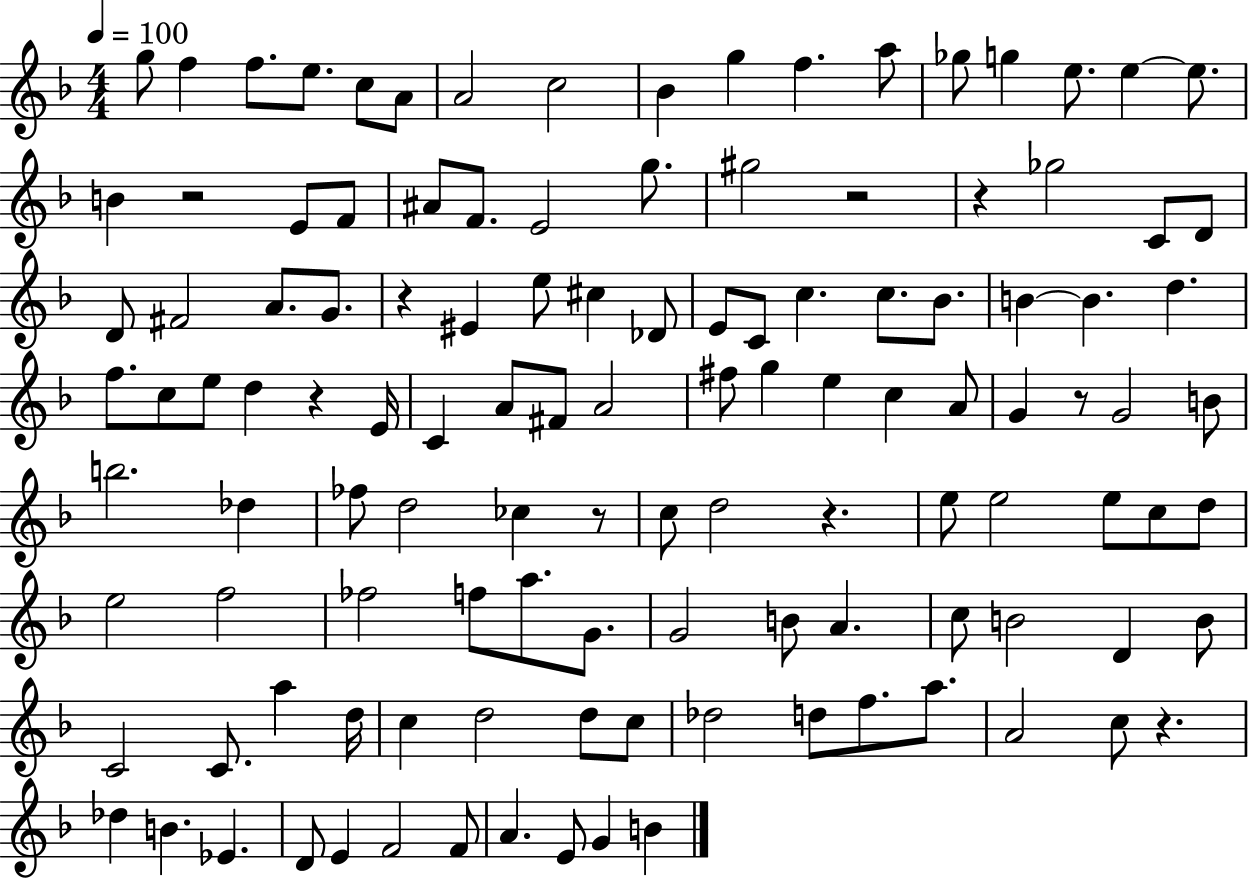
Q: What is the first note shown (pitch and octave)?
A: G5